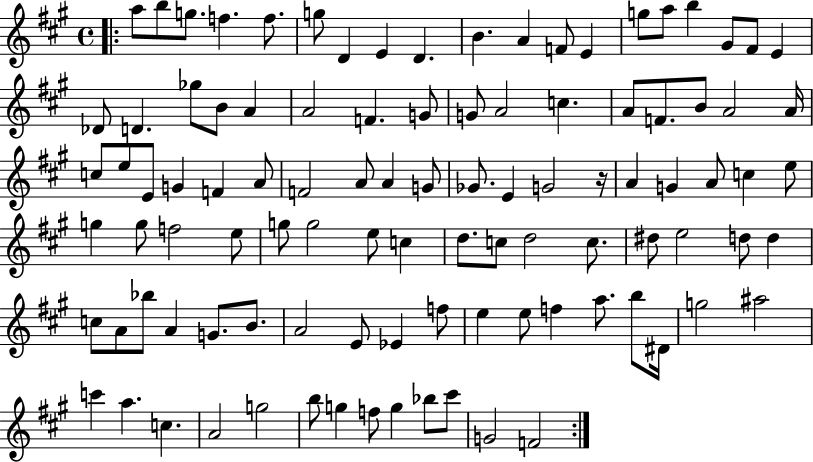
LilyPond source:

{
  \clef treble
  \time 4/4
  \defaultTimeSignature
  \key a \major
  \repeat volta 2 { \bar ".|:" a''8 b''8 g''8. f''4. f''8. | g''8 d'4 e'4 d'4. | b'4. a'4 f'8 e'4 | g''8 a''8 b''4 gis'8 fis'8 e'4 | \break des'8 d'4. ges''8 b'8 a'4 | a'2 f'4. g'8 | g'8 a'2 c''4. | a'8 f'8. b'8 a'2 a'16 | \break c''8 e''8 e'8 g'4 f'4 a'8 | f'2 a'8 a'4 g'8 | ges'8. e'4 g'2 r16 | a'4 g'4 a'8 c''4 e''8 | \break g''4 g''8 f''2 e''8 | g''8 g''2 e''8 c''4 | d''8. c''8 d''2 c''8. | dis''8 e''2 d''8 d''4 | \break c''8 a'8 bes''8 a'4 g'8. b'8. | a'2 e'8 ees'4 f''8 | e''4 e''8 f''4 a''8. b''8 dis'16 | g''2 ais''2 | \break c'''4 a''4. c''4. | a'2 g''2 | b''8 g''4 f''8 g''4 bes''8 cis'''8 | g'2 f'2 | \break }
}